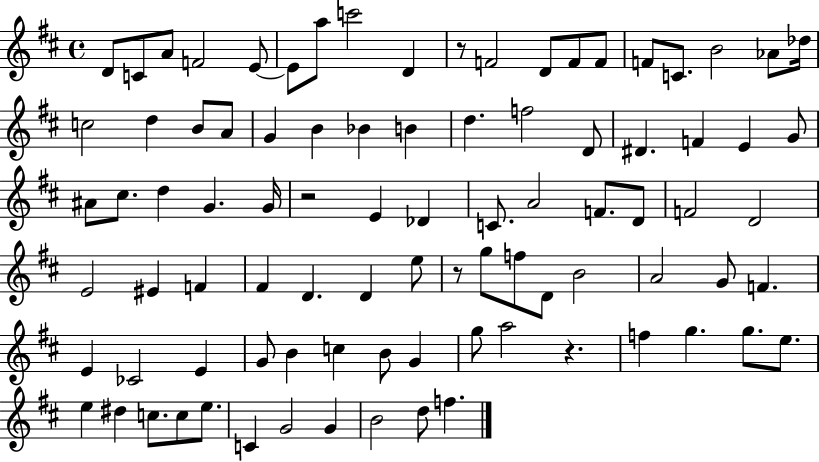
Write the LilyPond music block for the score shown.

{
  \clef treble
  \time 4/4
  \defaultTimeSignature
  \key d \major
  d'8 c'8 a'8 f'2 e'8~ | e'8 a''8 c'''2 d'4 | r8 f'2 d'8 f'8 f'8 | f'8 c'8. b'2 aes'8 des''16 | \break c''2 d''4 b'8 a'8 | g'4 b'4 bes'4 b'4 | d''4. f''2 d'8 | dis'4. f'4 e'4 g'8 | \break ais'8 cis''8. d''4 g'4. g'16 | r2 e'4 des'4 | c'8. a'2 f'8. d'8 | f'2 d'2 | \break e'2 eis'4 f'4 | fis'4 d'4. d'4 e''8 | r8 g''8 f''8 d'8 b'2 | a'2 g'8 f'4. | \break e'4 ces'2 e'4 | g'8 b'4 c''4 b'8 g'4 | g''8 a''2 r4. | f''4 g''4. g''8. e''8. | \break e''4 dis''4 c''8. c''8 e''8. | c'4 g'2 g'4 | b'2 d''8 f''4. | \bar "|."
}